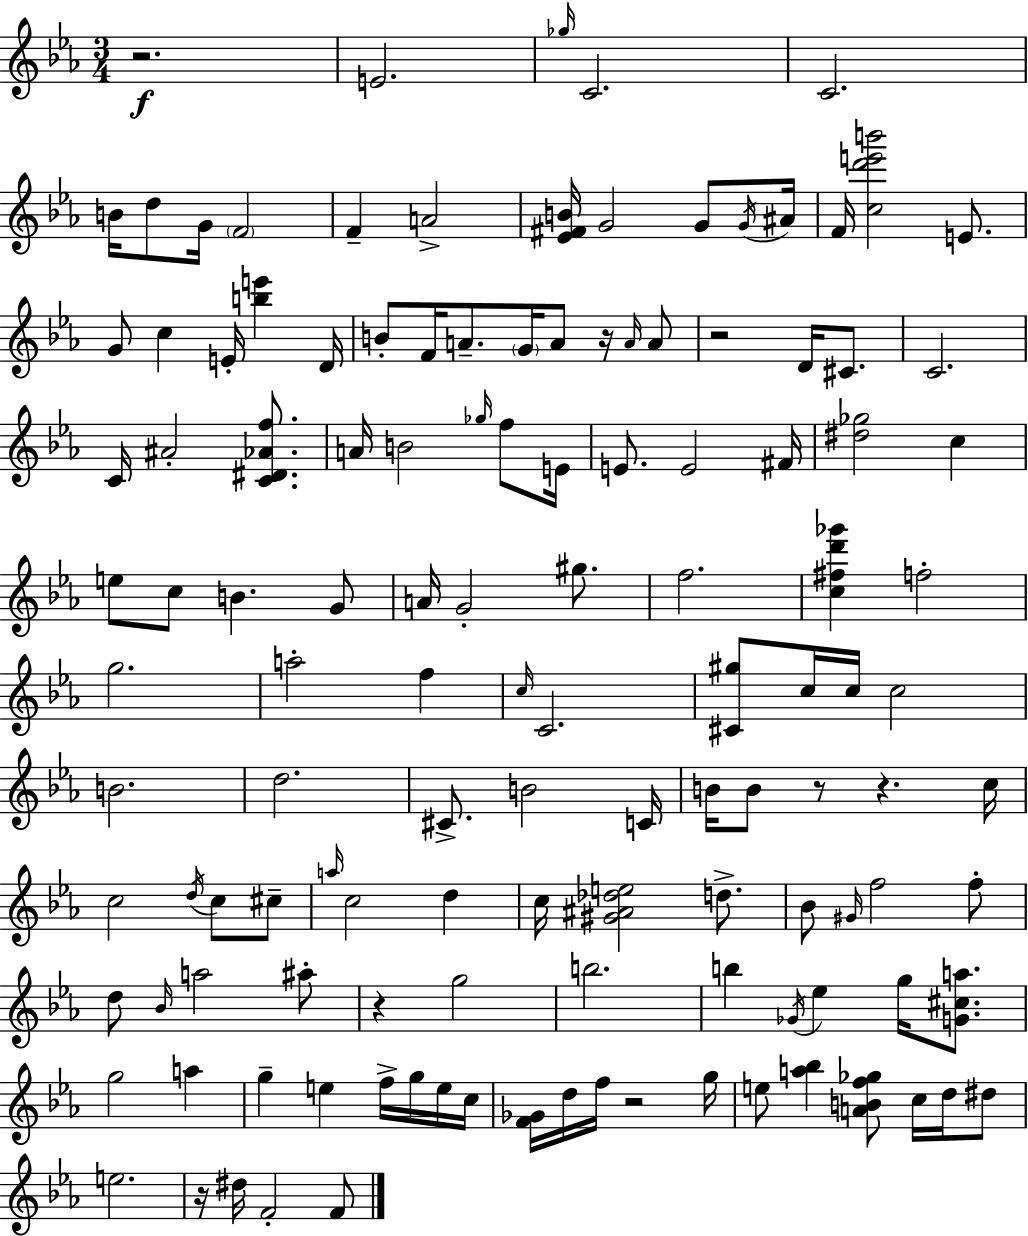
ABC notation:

X:1
T:
M:3/4
L:1/8
K:Eb
!f!z6 | =E6 | {_g/2} C6 | C6 |
=B/2 d G/2 F4 | !tenuto!F2 !accent!=A4 | [E^F=B]/2 G4 G {/G/2} ^A/2 | F/2 [cd'=e'=b']4 =E3/2 |
G c2 .=E/2 [=b=e']2 D/2 | .=B F/2 !tenuto!=A3/2 G/2 =A z/2 {=A/2} =A | z4 D/2 ^C3/2 | C6 |
C/2 .^A4 [C^D_Af]3/2 | =A/2 =B4 {_g/2} f =E/2 | =E3/2 =E4 ^F/2 | [^d_g]4 c2 |
=e c =B3 G | =A/2 .G4 ^g3/2 | f6 | [c^fd'_g']2 .=f4 |
g6 | .=a4 f2 | {c/2} C6 | [^C^g] =c/2 =c/2 =c4 |
=B6 | d6 | !accent!^C3/2 =B4 =C/2 | =B/2 =B z z3 c/2 |
c4 {/d/2} c !tenuto!^c | {=a/2} c4 d2 | c/2 [^G^A_d=e]4 !accent!=d3/2 | B {^G/2} f4 .f |
d {B/2} =a4 .^a | z2 g4 | =b6 | =b2 {/_G/2} e2 =g/2 [=G^c=a]3/2 |
g4 =a2 | !tenuto!g2 =e2 !accent!f/2 g/2 =e/2 c/2 | [F_G]/2 d/2 f/2 z4 =g/2 | =e [=ab]2 [=A=Bf_g] c/2 d/2 ^d |
=e6 | z/2 ^d/2 .F4 F |]